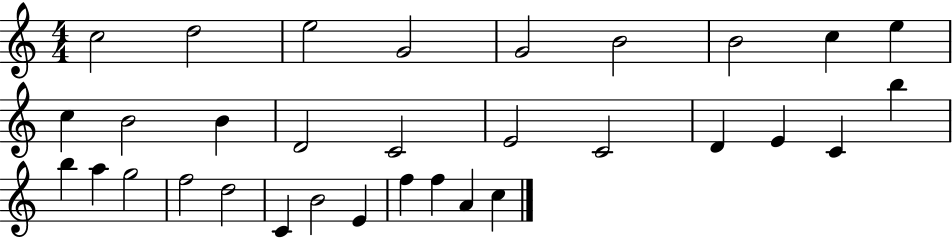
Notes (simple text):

C5/h D5/h E5/h G4/h G4/h B4/h B4/h C5/q E5/q C5/q B4/h B4/q D4/h C4/h E4/h C4/h D4/q E4/q C4/q B5/q B5/q A5/q G5/h F5/h D5/h C4/q B4/h E4/q F5/q F5/q A4/q C5/q